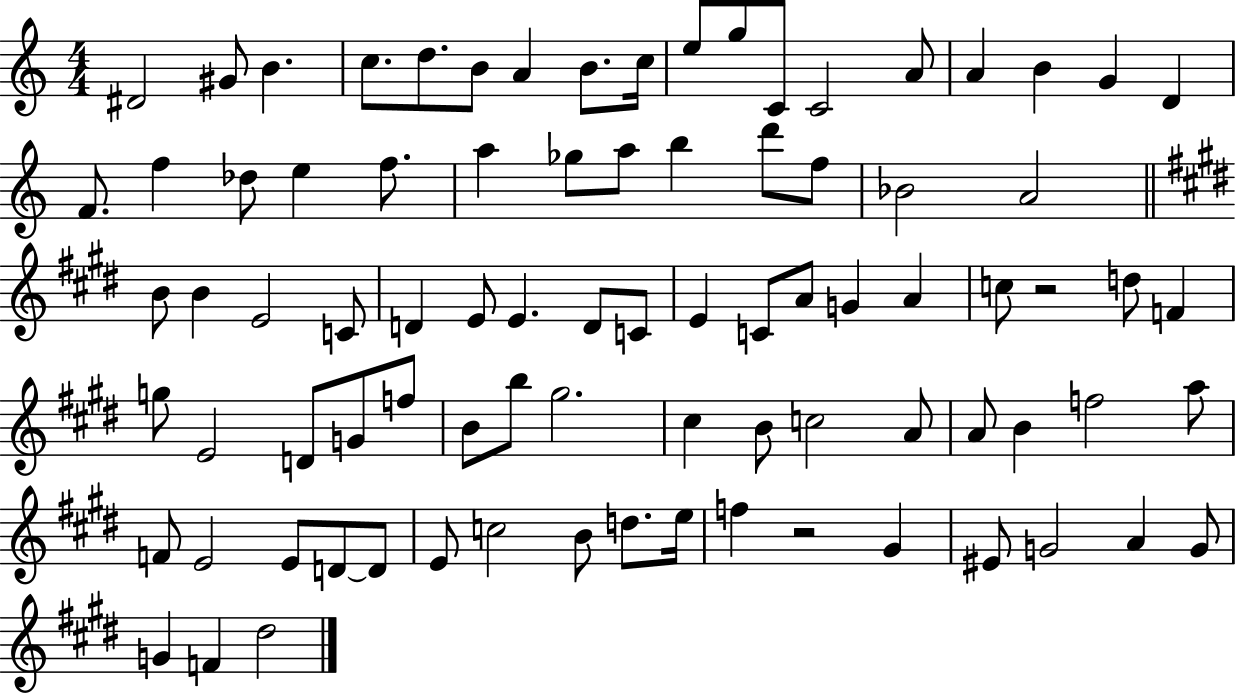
{
  \clef treble
  \numericTimeSignature
  \time 4/4
  \key c \major
  dis'2 gis'8 b'4. | c''8. d''8. b'8 a'4 b'8. c''16 | e''8 g''8 c'8 c'2 a'8 | a'4 b'4 g'4 d'4 | \break f'8. f''4 des''8 e''4 f''8. | a''4 ges''8 a''8 b''4 d'''8 f''8 | bes'2 a'2 | \bar "||" \break \key e \major b'8 b'4 e'2 c'8 | d'4 e'8 e'4. d'8 c'8 | e'4 c'8 a'8 g'4 a'4 | c''8 r2 d''8 f'4 | \break g''8 e'2 d'8 g'8 f''8 | b'8 b''8 gis''2. | cis''4 b'8 c''2 a'8 | a'8 b'4 f''2 a''8 | \break f'8 e'2 e'8 d'8~ d'8 | e'8 c''2 b'8 d''8. e''16 | f''4 r2 gis'4 | eis'8 g'2 a'4 g'8 | \break g'4 f'4 dis''2 | \bar "|."
}